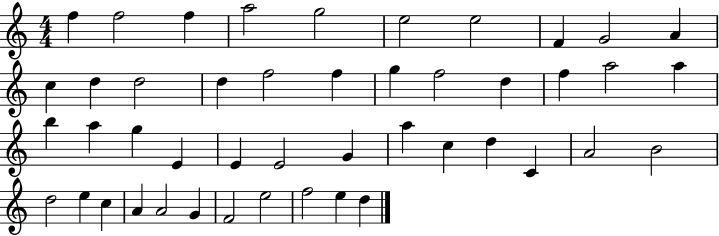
{
  \clef treble
  \numericTimeSignature
  \time 4/4
  \key c \major
  f''4 f''2 f''4 | a''2 g''2 | e''2 e''2 | f'4 g'2 a'4 | \break c''4 d''4 d''2 | d''4 f''2 f''4 | g''4 f''2 d''4 | f''4 a''2 a''4 | \break b''4 a''4 g''4 e'4 | e'4 e'2 g'4 | a''4 c''4 d''4 c'4 | a'2 b'2 | \break d''2 e''4 c''4 | a'4 a'2 g'4 | f'2 e''2 | f''2 e''4 d''4 | \break \bar "|."
}